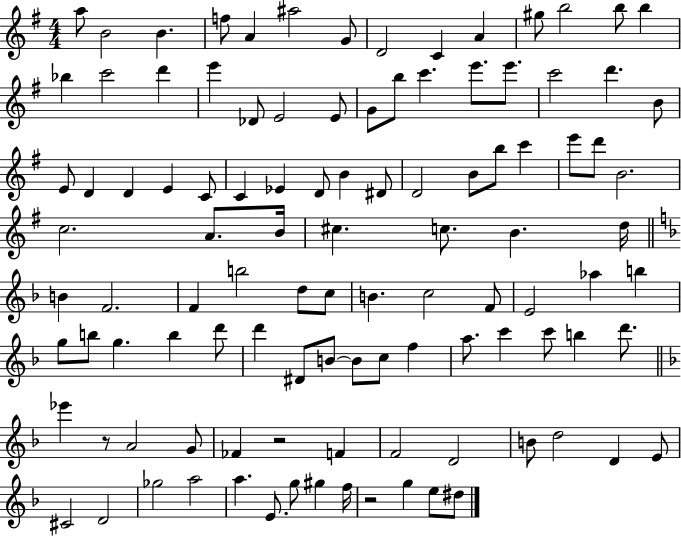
A5/e B4/h B4/q. F5/e A4/q A#5/h G4/e D4/h C4/q A4/q G#5/e B5/h B5/e B5/q Bb5/q C6/h D6/q E6/q Db4/e E4/h E4/e G4/e B5/e C6/q. E6/e. E6/e. C6/h D6/q. B4/e E4/e D4/q D4/q E4/q C4/e C4/q Eb4/q D4/e B4/q D#4/e D4/h B4/e B5/e C6/q E6/e D6/e B4/h. C5/h. A4/e. B4/s C#5/q. C5/e. B4/q. D5/s B4/q F4/h. F4/q B5/h D5/e C5/e B4/q. C5/h F4/e E4/h Ab5/q B5/q G5/e B5/e G5/q. B5/q D6/e D6/q D#4/e B4/e B4/e C5/e F5/q A5/e. C6/q C6/e B5/q D6/e. Eb6/q R/e A4/h G4/e Fb4/q R/h F4/q F4/h D4/h B4/e D5/h D4/q E4/e C#4/h D4/h Gb5/h A5/h A5/q. E4/e. G5/e G#5/q F5/s R/h G5/q E5/e D#5/e